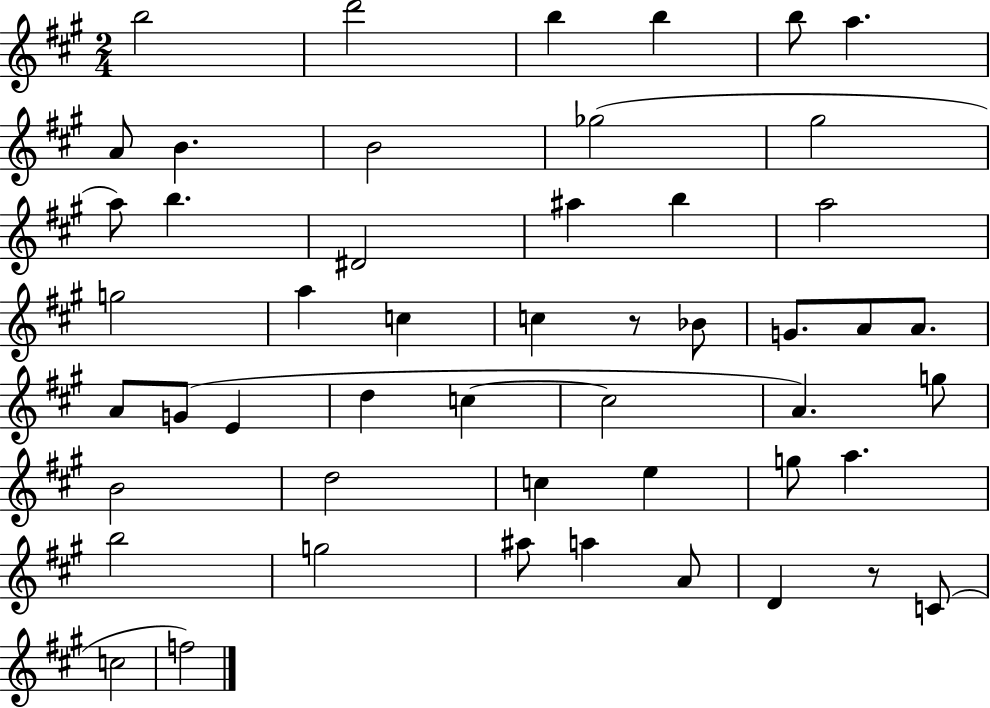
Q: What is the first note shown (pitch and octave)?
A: B5